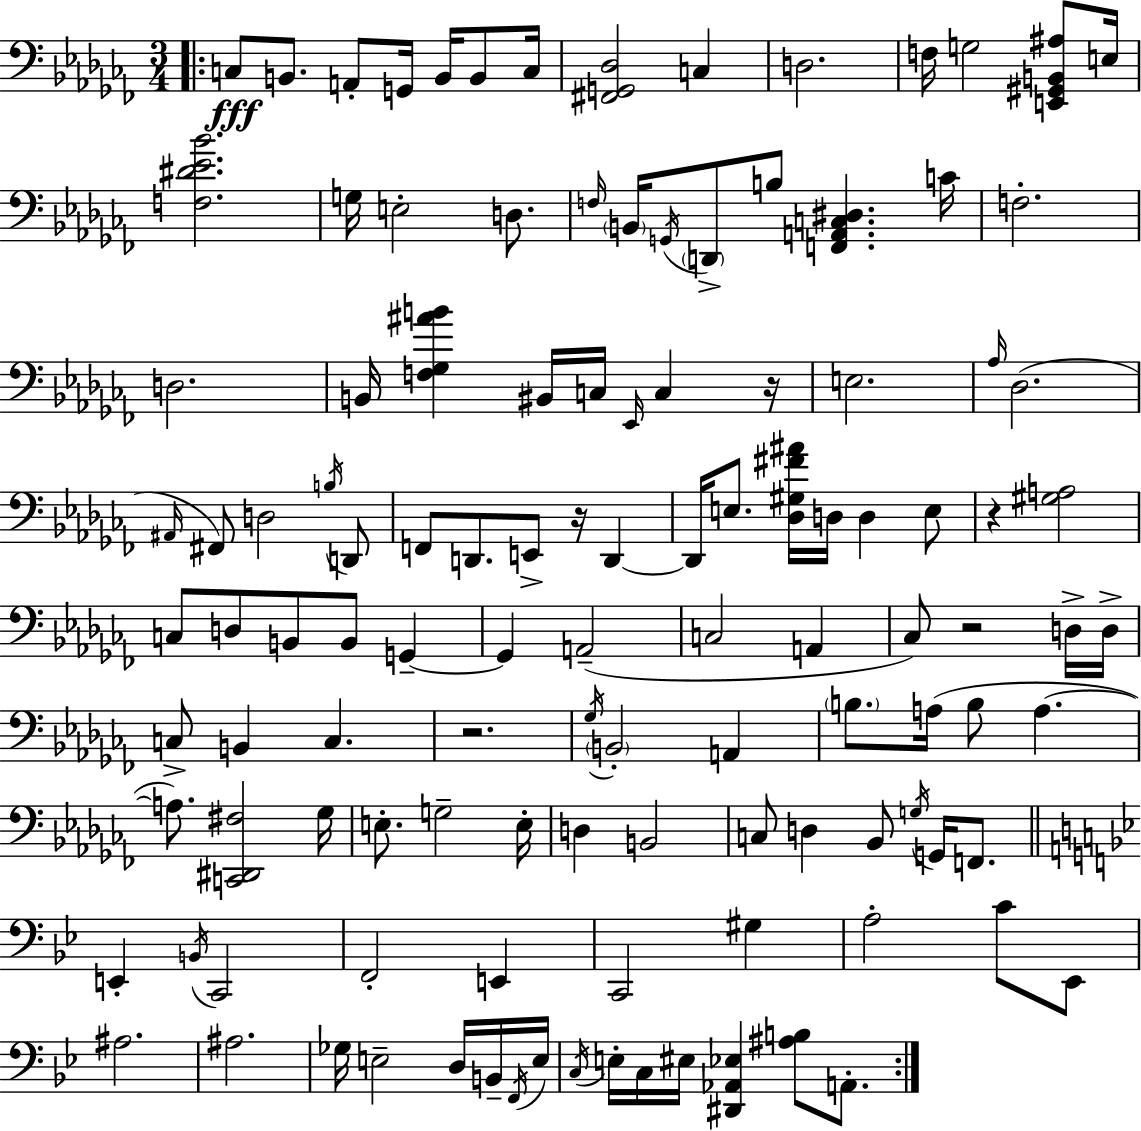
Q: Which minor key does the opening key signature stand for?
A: Ab minor